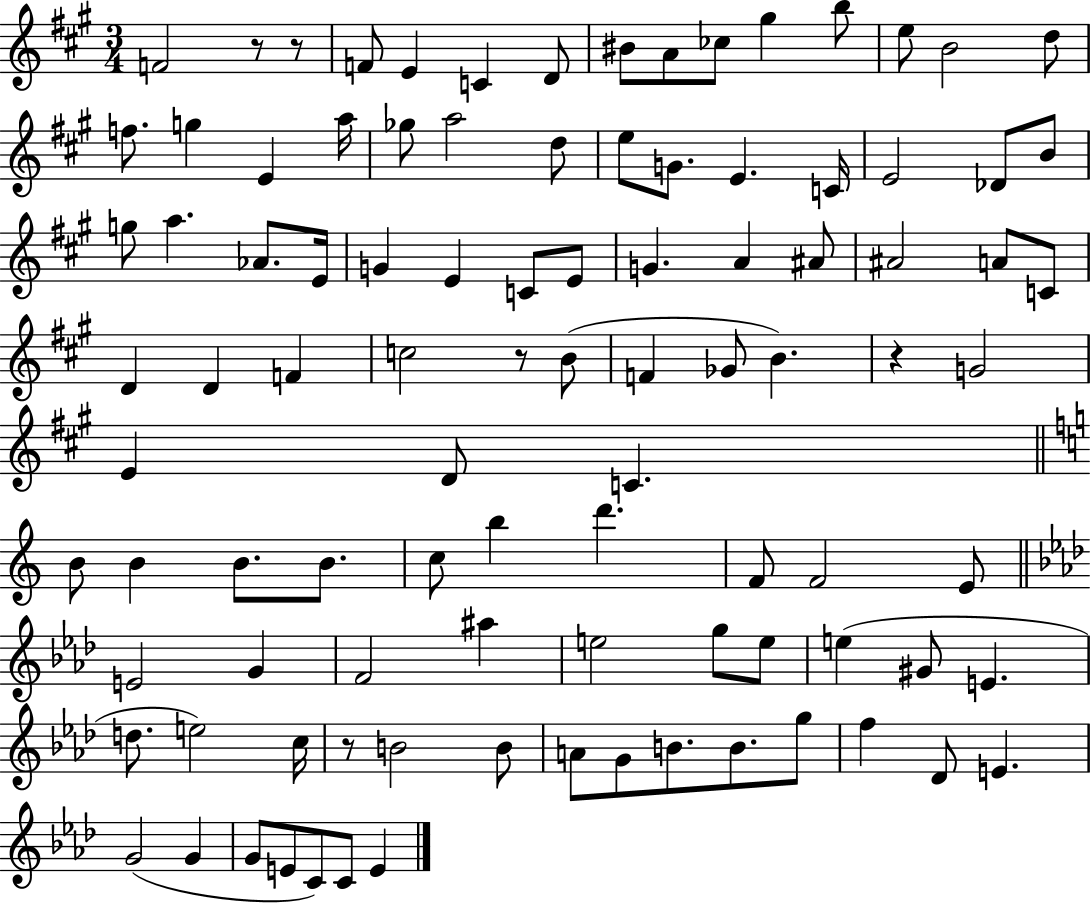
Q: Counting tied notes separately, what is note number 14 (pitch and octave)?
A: F5